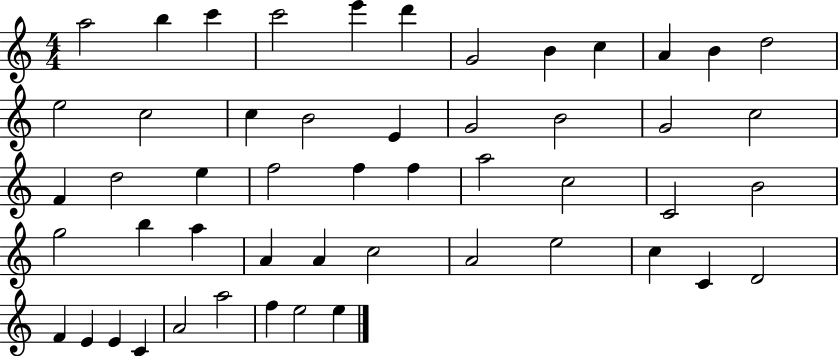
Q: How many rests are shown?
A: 0